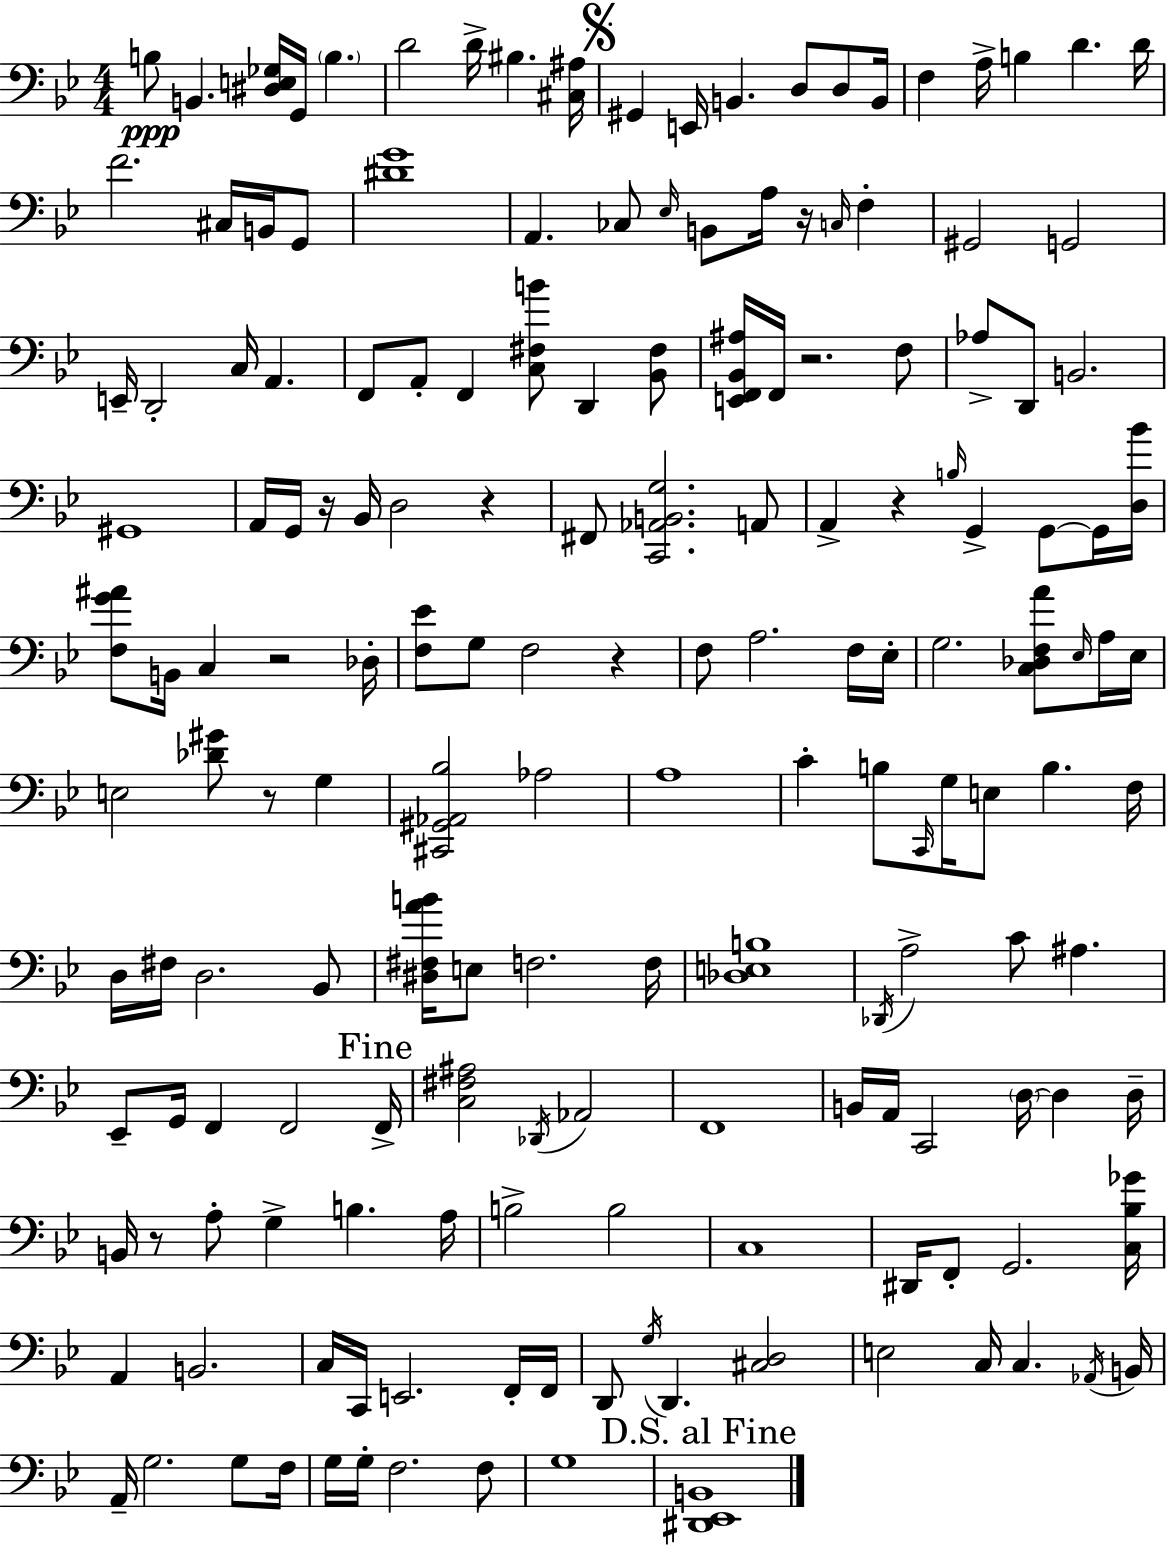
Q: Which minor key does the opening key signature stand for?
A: G minor